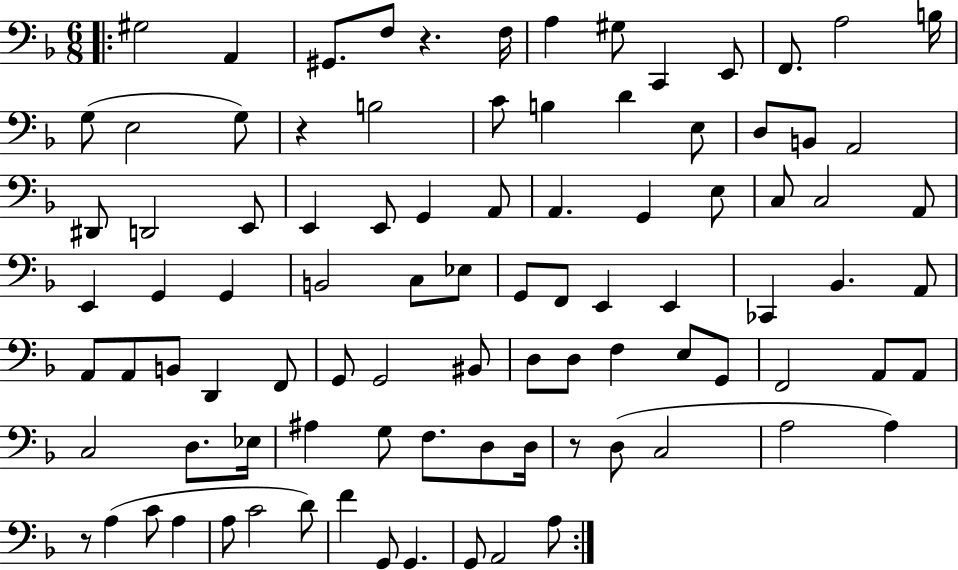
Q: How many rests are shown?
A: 4